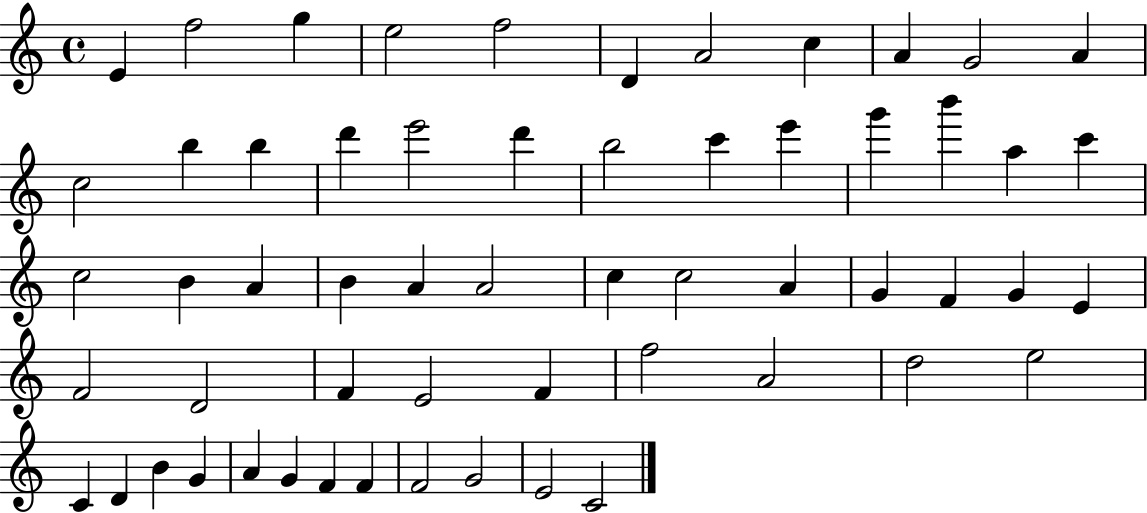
X:1
T:
M:C
L:1/8
K:C
E2 f4 g2 | e4 f4 | D2 A4 c2 | A2 G4 A2 |
c4 b2 b2 | d'2 e'4 d'2 | b4 c'2 e'2 | g'2 b'2 a2 c'2 |
c4 B2 A2 | B2 A2 A4 | c2 c4 A2 | G2 F2 G2 E2 |
F4 D4 | F2 E4 F2 | f4 A4 | d4 e4 |
C2 D2 B2 G2 | A2 G2 F2 F2 | F4 G4 | E4 C4 |]